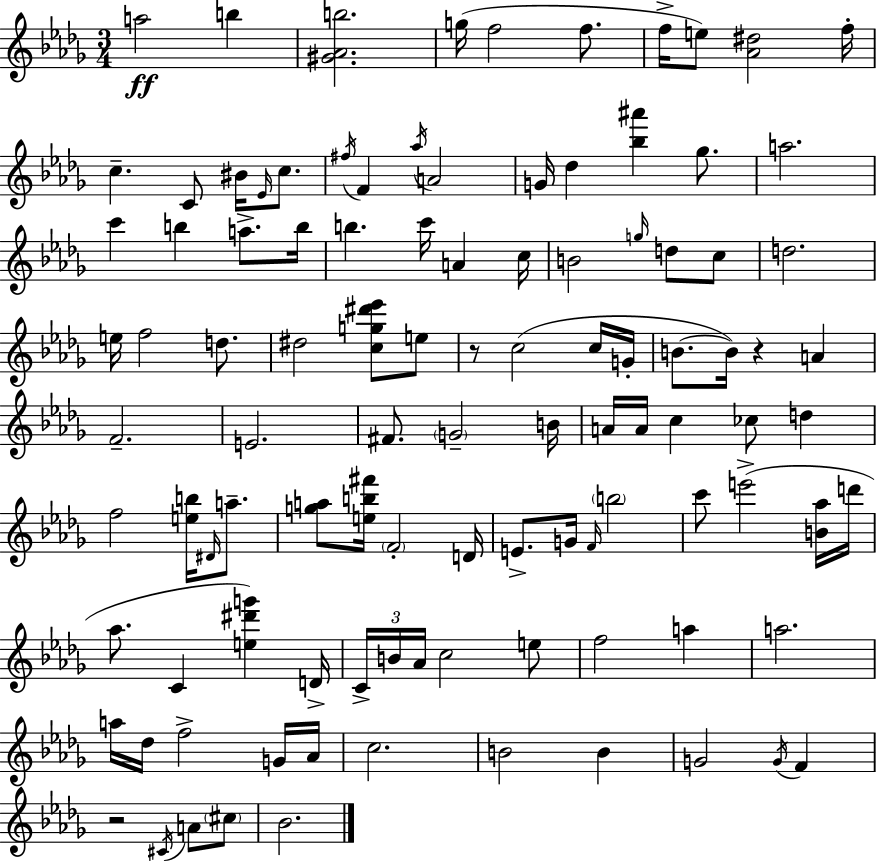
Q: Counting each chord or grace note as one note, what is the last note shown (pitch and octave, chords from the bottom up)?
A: Bb4